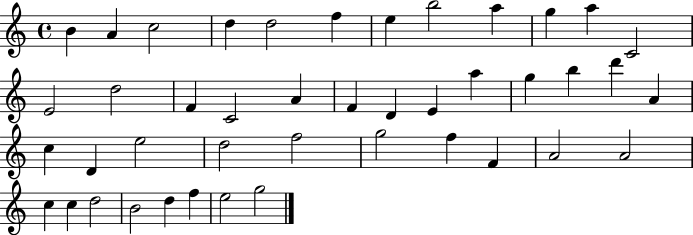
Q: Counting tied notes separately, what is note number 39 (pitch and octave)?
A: B4